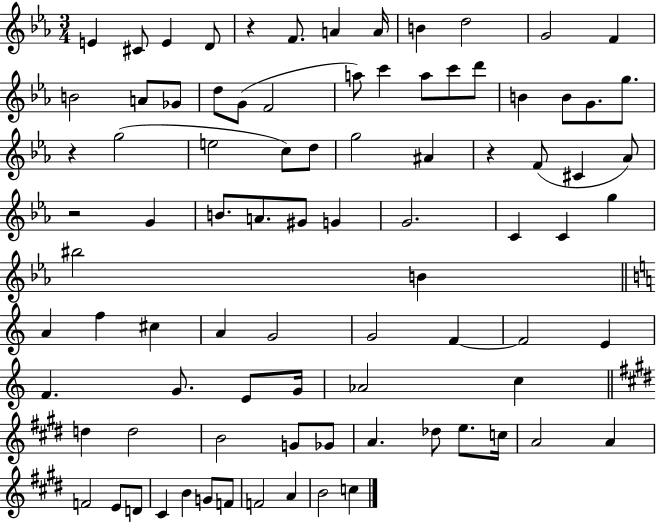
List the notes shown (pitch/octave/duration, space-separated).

E4/q C#4/e E4/q D4/e R/q F4/e. A4/q A4/s B4/q D5/h G4/h F4/q B4/h A4/e Gb4/e D5/e G4/e F4/h A5/e C6/q A5/e C6/e D6/e B4/q B4/e G4/e. G5/e. R/q G5/h E5/h C5/e D5/e G5/h A#4/q R/q F4/e C#4/q Ab4/e R/h G4/q B4/e. A4/e. G#4/e G4/q G4/h. C4/q C4/q G5/q B#5/h B4/q A4/q F5/q C#5/q A4/q G4/h G4/h F4/q F4/h E4/q F4/q. G4/e. E4/e G4/s Ab4/h C5/q D5/q D5/h B4/h G4/e Gb4/e A4/q. Db5/e E5/e. C5/s A4/h A4/q F4/h E4/e D4/e C#4/q B4/q G4/e F4/e F4/h A4/q B4/h C5/q